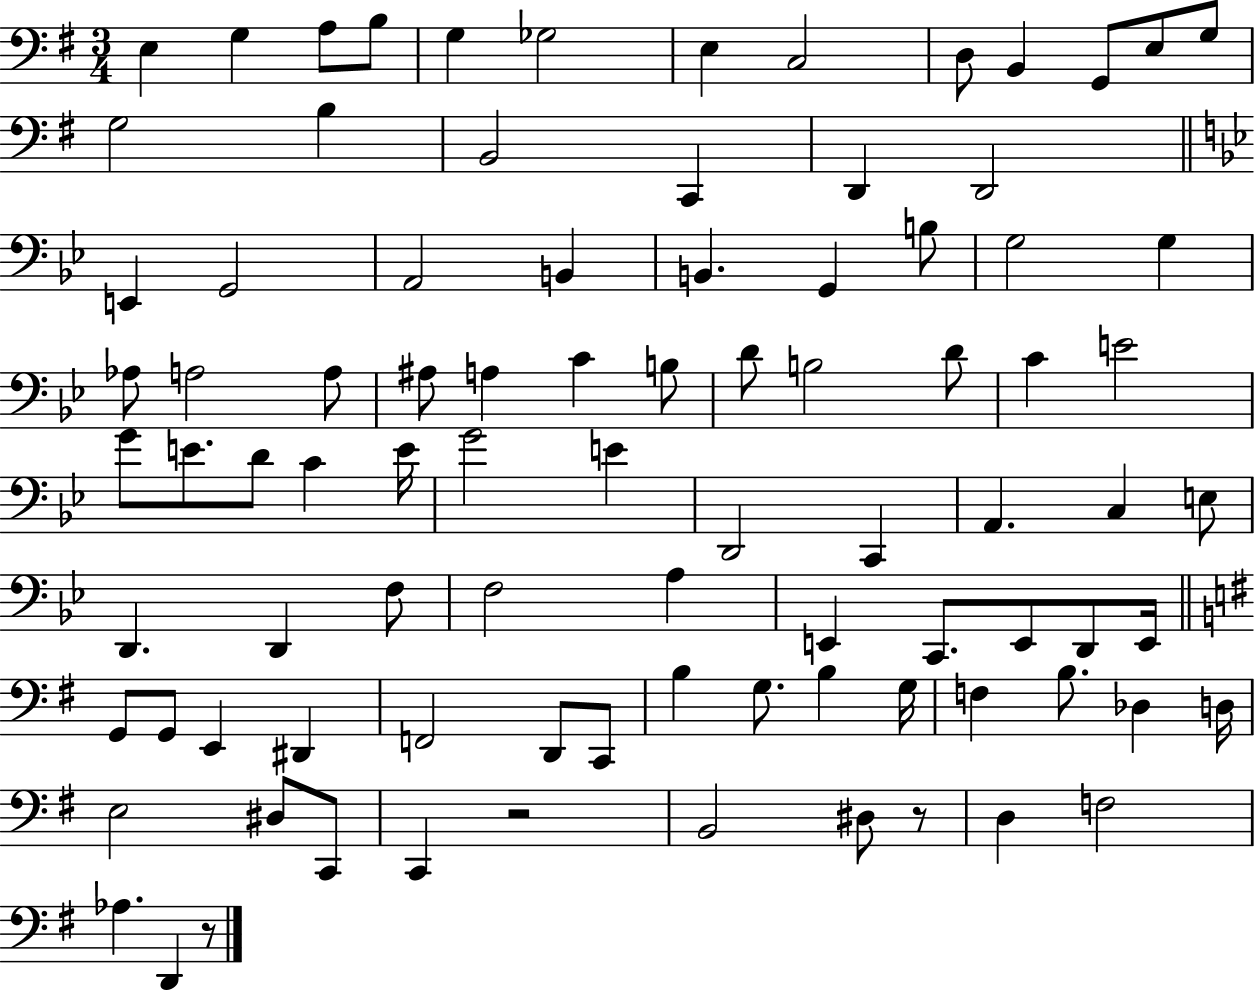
E3/q G3/q A3/e B3/e G3/q Gb3/h E3/q C3/h D3/e B2/q G2/e E3/e G3/e G3/h B3/q B2/h C2/q D2/q D2/h E2/q G2/h A2/h B2/q B2/q. G2/q B3/e G3/h G3/q Ab3/e A3/h A3/e A#3/e A3/q C4/q B3/e D4/e B3/h D4/e C4/q E4/h G4/e E4/e. D4/e C4/q E4/s G4/h E4/q D2/h C2/q A2/q. C3/q E3/e D2/q. D2/q F3/e F3/h A3/q E2/q C2/e. E2/e D2/e E2/s G2/e G2/e E2/q D#2/q F2/h D2/e C2/e B3/q G3/e. B3/q G3/s F3/q B3/e. Db3/q D3/s E3/h D#3/e C2/e C2/q R/h B2/h D#3/e R/e D3/q F3/h Ab3/q. D2/q R/e